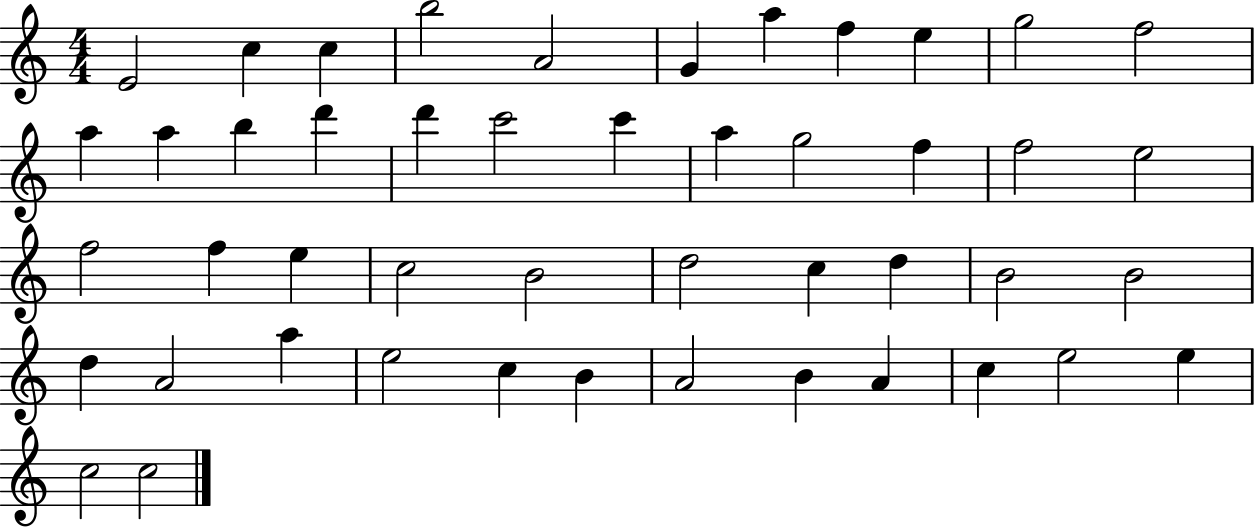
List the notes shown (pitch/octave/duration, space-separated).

E4/h C5/q C5/q B5/h A4/h G4/q A5/q F5/q E5/q G5/h F5/h A5/q A5/q B5/q D6/q D6/q C6/h C6/q A5/q G5/h F5/q F5/h E5/h F5/h F5/q E5/q C5/h B4/h D5/h C5/q D5/q B4/h B4/h D5/q A4/h A5/q E5/h C5/q B4/q A4/h B4/q A4/q C5/q E5/h E5/q C5/h C5/h